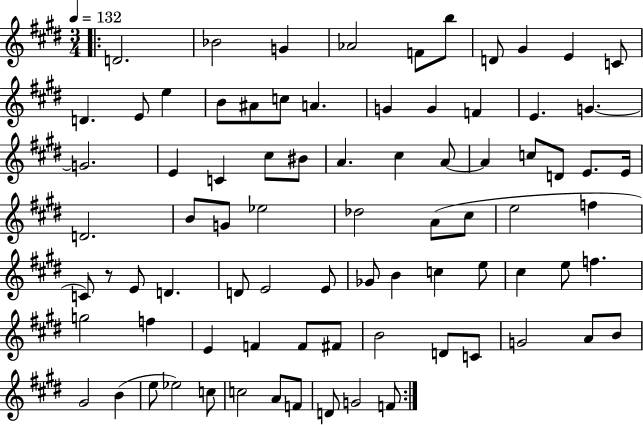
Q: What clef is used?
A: treble